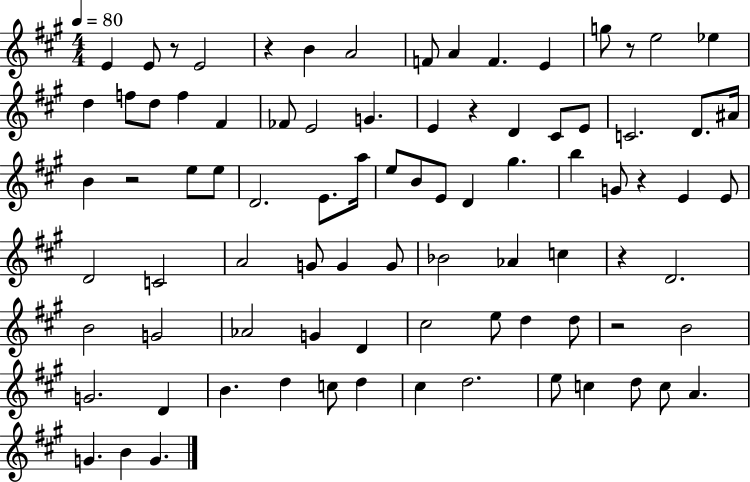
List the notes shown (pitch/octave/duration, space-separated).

E4/q E4/e R/e E4/h R/q B4/q A4/h F4/e A4/q F4/q. E4/q G5/e R/e E5/h Eb5/q D5/q F5/e D5/e F5/q F#4/q Fb4/e E4/h G4/q. E4/q R/q D4/q C#4/e E4/e C4/h. D4/e. A#4/s B4/q R/h E5/e E5/e D4/h. E4/e. A5/s E5/e B4/e E4/e D4/q G#5/q. B5/q G4/e R/q E4/q E4/e D4/h C4/h A4/h G4/e G4/q G4/e Bb4/h Ab4/q C5/q R/q D4/h. B4/h G4/h Ab4/h G4/q D4/q C#5/h E5/e D5/q D5/e R/h B4/h G4/h. D4/q B4/q. D5/q C5/e D5/q C#5/q D5/h. E5/e C5/q D5/e C5/e A4/q. G4/q. B4/q G4/q.